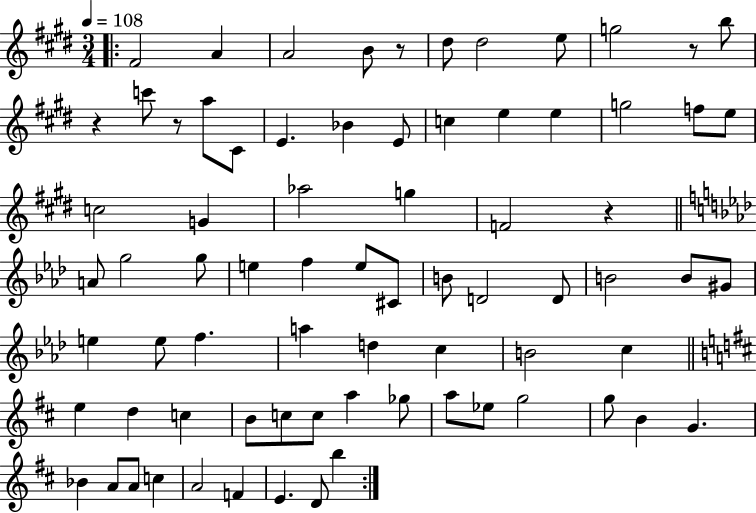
X:1
T:
M:3/4
L:1/8
Q:1/4=108
K:E
|: F4 A2 | A4 B z | d d4 e | =g4 z b |
z2 =c' z a ^C | E3 _B2 E | =c2 e2 e2 | =g4 =f e |
=c4 =G2 | _a4 =g2 | =F4 z2 ||
K:Fm
=A g4 g | =e2 f2 =e ^C | =B =D4 =D | =B4 =B ^G |
=e2 =e f3 | =a2 =d2 c2 | =B4 c2 ||
K:D
e2 d2 =c2 | B =c =c a2 _g | a _e g4 | g B2 G3 |
_B2 A A =c2 | A4 =F2 | E3 D b2 :|